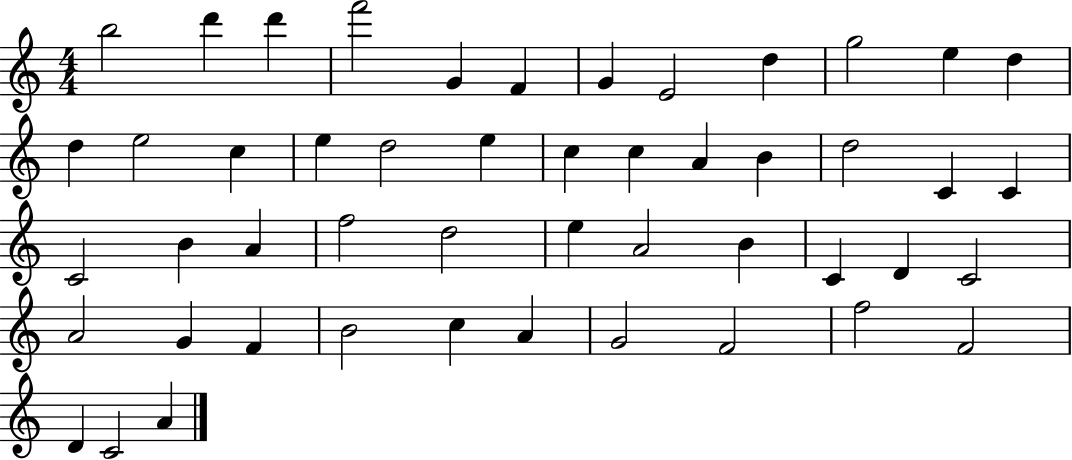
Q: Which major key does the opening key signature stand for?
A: C major